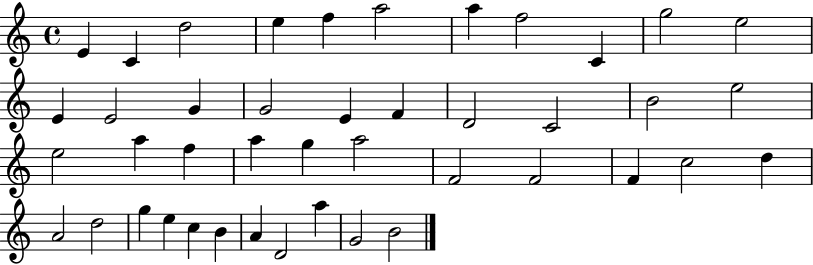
{
  \clef treble
  \time 4/4
  \defaultTimeSignature
  \key c \major
  e'4 c'4 d''2 | e''4 f''4 a''2 | a''4 f''2 c'4 | g''2 e''2 | \break e'4 e'2 g'4 | g'2 e'4 f'4 | d'2 c'2 | b'2 e''2 | \break e''2 a''4 f''4 | a''4 g''4 a''2 | f'2 f'2 | f'4 c''2 d''4 | \break a'2 d''2 | g''4 e''4 c''4 b'4 | a'4 d'2 a''4 | g'2 b'2 | \break \bar "|."
}